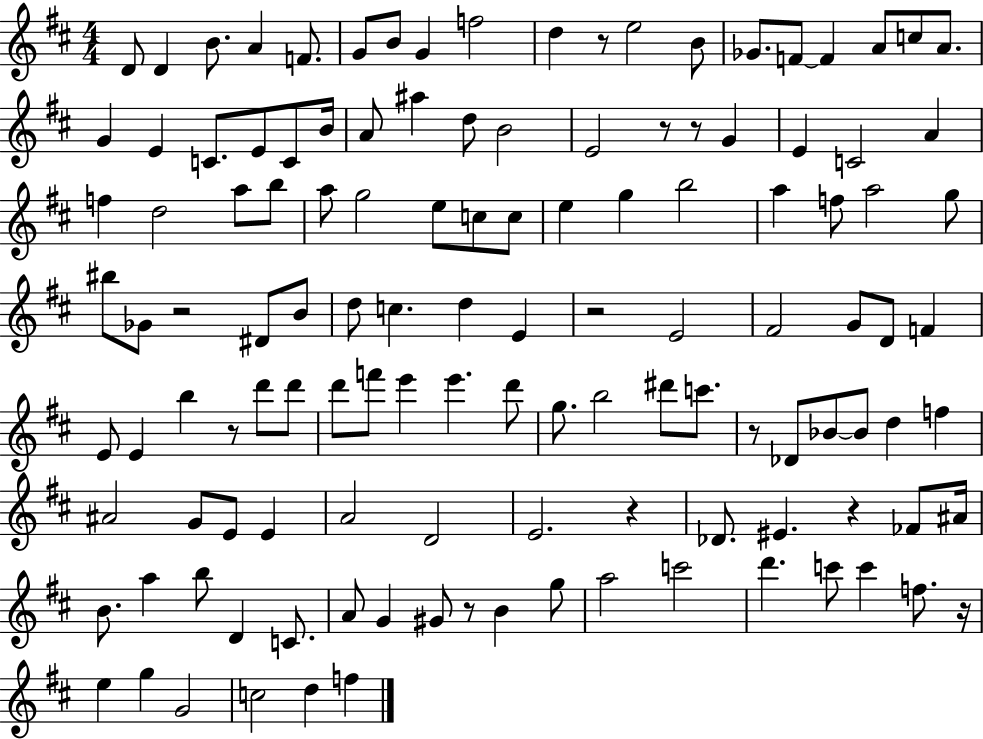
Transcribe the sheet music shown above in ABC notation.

X:1
T:
M:4/4
L:1/8
K:D
D D2 B3/2 A2 =F3/2 | G B G2 =f4 | d2 z e4 B | _G3/2 =F- =F2 A =c A3/2 |
G2 E2 =C3/2 E =C B/2 | A ^a2 d B4 | E4 z z G2 | E2 =C4 A2 |
=f2 d4 a b | a g4 e =c =c | e2 g2 b4 | a2 =f a4 g |
^b _G z4 ^D =B | d =c3 d2 E2 | z4 E4 | F4 G D =F2 |
E E2 b2 z d' d' | d' =f' e'2 e'3 d' | g3/2 b4 ^d' =c'3/2 | z _D _B- _B =d2 =f2 |
^A4 G E E2 | A4 D4 | E6 z2 | _D3/2 ^E3 z2 _F ^A/2 |
B3/2 a2 b D2 =C3/2 | A G2 ^G z B2 =g | a4 =c'4 | d'3 =c' =c'2 =f3/2 z/2 |
e2 g2 G4 | =c4 d2 =f2 |]